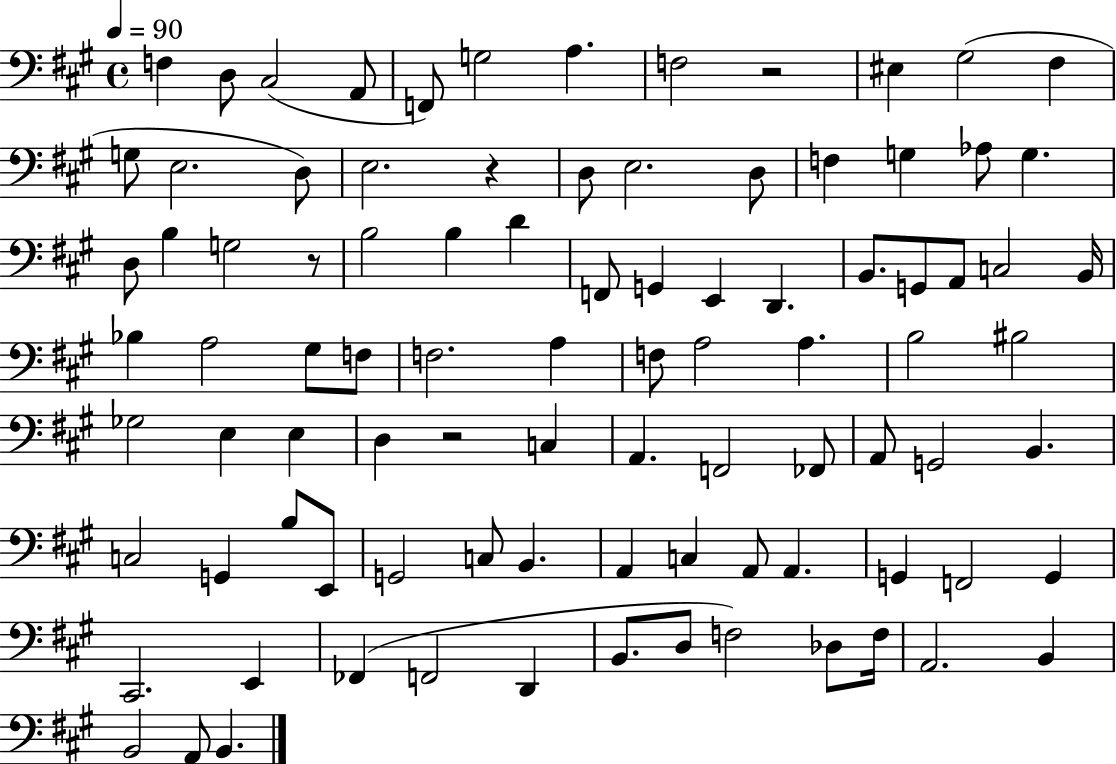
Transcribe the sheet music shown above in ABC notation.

X:1
T:
M:C
L:1/8
Q:1/4=90
K:A clef=bass
=F,2 D, (C,4 A,, | =F,,) =G,4 A,3 | =F,4 z4 | ^E,2 (G,4 F,2 |
=G, E,6 D,) | E,6 z2 | D, E,6 D, | =F,2 =G,2 _A, =G,3 |
D, B,2 =G,4 z | B,4 B,2 D2 | =F,, =G,,2 E,,2 D,,3 | B,,3/2 =G,, A,, =C,4 B,,/2 |
_B,2 A,4 G, =F, | =F,6 A,2 | =F, A,4 A,3 | B,4 ^B,4 |
_G,4 E,2 E,2 | D,2 z4 =C,2 | A,,3 =F,,4 _F,, | A,, =G,,4 B,,3 |
=C,4 =G,,2 B, E,, | =G,,4 =C, B,,3 | A,,2 =C,2 A,, A,,3 | =G,,2 =F,,4 =G,,2 |
C,,6 E,,2 | (_F,,2 =F,,4 D,,2 | B,,3/2 D, =F,4) _D, =F,/2 | A,,6 B,,2 |
B,,4 A,, B,,3 |]